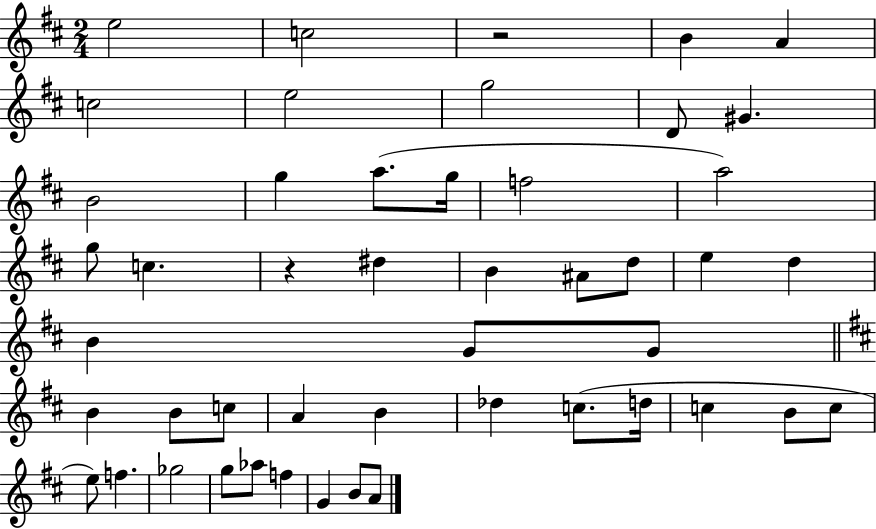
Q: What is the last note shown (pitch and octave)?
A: A4